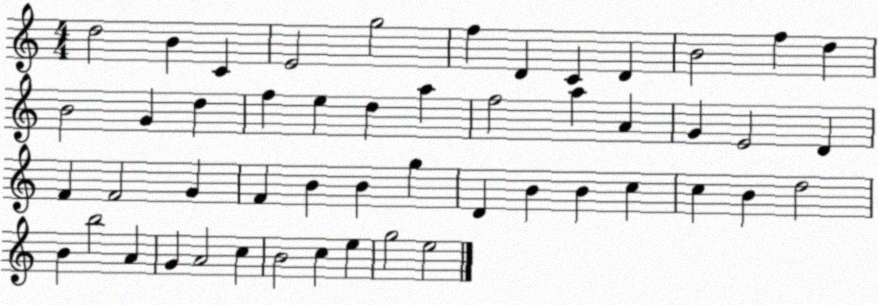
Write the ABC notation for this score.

X:1
T:
M:4/4
L:1/8
K:C
d4 B2 C2 | E4 g4 | f2 D2 C2 D2 | B4 f2 d2 |
B4 G2 d2 | f2 e2 d2 a2 | f4 a2 A2 | G2 E4 D2 |
F2 F4 G2 | F2 B2 B2 g2 | D2 B2 B2 c2 | c2 B2 d4 |
B2 b4 A2 | G2 A4 c2 | B4 c2 e2 | g4 e4 |]